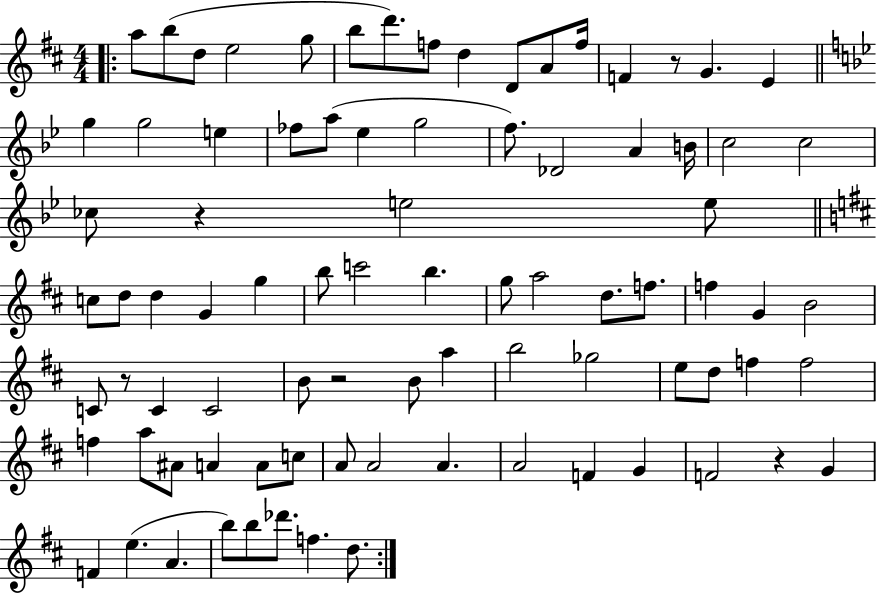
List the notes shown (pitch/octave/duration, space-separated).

A5/e B5/e D5/e E5/h G5/e B5/e D6/e. F5/e D5/q D4/e A4/e F5/s F4/q R/e G4/q. E4/q G5/q G5/h E5/q Fb5/e A5/e Eb5/q G5/h F5/e. Db4/h A4/q B4/s C5/h C5/h Cb5/e R/q E5/h E5/e C5/e D5/e D5/q G4/q G5/q B5/e C6/h B5/q. G5/e A5/h D5/e. F5/e. F5/q G4/q B4/h C4/e R/e C4/q C4/h B4/e R/h B4/e A5/q B5/h Gb5/h E5/e D5/e F5/q F5/h F5/q A5/e A#4/e A4/q A4/e C5/e A4/e A4/h A4/q. A4/h F4/q G4/q F4/h R/q G4/q F4/q E5/q. A4/q. B5/e B5/e Db6/e. F5/q. D5/e.